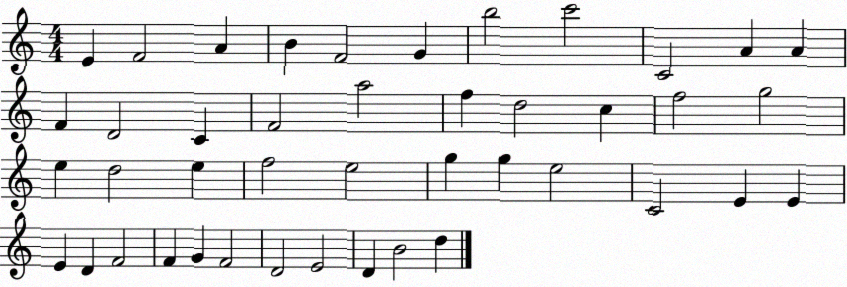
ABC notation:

X:1
T:
M:4/4
L:1/8
K:C
E2 F4 A2 | B2 F4 G2 | b4 c'4 | C4 A2 A2 |
F2 D4 C2 | F4 a4 | f2 d4 c2 | f4 g4 |
e2 d4 e2 | f4 e4 | g2 g2 e4 | C4 E2 E2 |
E2 D2 F4 | F2 G2 F4 | D4 E4 | D2 B4 d2 |]